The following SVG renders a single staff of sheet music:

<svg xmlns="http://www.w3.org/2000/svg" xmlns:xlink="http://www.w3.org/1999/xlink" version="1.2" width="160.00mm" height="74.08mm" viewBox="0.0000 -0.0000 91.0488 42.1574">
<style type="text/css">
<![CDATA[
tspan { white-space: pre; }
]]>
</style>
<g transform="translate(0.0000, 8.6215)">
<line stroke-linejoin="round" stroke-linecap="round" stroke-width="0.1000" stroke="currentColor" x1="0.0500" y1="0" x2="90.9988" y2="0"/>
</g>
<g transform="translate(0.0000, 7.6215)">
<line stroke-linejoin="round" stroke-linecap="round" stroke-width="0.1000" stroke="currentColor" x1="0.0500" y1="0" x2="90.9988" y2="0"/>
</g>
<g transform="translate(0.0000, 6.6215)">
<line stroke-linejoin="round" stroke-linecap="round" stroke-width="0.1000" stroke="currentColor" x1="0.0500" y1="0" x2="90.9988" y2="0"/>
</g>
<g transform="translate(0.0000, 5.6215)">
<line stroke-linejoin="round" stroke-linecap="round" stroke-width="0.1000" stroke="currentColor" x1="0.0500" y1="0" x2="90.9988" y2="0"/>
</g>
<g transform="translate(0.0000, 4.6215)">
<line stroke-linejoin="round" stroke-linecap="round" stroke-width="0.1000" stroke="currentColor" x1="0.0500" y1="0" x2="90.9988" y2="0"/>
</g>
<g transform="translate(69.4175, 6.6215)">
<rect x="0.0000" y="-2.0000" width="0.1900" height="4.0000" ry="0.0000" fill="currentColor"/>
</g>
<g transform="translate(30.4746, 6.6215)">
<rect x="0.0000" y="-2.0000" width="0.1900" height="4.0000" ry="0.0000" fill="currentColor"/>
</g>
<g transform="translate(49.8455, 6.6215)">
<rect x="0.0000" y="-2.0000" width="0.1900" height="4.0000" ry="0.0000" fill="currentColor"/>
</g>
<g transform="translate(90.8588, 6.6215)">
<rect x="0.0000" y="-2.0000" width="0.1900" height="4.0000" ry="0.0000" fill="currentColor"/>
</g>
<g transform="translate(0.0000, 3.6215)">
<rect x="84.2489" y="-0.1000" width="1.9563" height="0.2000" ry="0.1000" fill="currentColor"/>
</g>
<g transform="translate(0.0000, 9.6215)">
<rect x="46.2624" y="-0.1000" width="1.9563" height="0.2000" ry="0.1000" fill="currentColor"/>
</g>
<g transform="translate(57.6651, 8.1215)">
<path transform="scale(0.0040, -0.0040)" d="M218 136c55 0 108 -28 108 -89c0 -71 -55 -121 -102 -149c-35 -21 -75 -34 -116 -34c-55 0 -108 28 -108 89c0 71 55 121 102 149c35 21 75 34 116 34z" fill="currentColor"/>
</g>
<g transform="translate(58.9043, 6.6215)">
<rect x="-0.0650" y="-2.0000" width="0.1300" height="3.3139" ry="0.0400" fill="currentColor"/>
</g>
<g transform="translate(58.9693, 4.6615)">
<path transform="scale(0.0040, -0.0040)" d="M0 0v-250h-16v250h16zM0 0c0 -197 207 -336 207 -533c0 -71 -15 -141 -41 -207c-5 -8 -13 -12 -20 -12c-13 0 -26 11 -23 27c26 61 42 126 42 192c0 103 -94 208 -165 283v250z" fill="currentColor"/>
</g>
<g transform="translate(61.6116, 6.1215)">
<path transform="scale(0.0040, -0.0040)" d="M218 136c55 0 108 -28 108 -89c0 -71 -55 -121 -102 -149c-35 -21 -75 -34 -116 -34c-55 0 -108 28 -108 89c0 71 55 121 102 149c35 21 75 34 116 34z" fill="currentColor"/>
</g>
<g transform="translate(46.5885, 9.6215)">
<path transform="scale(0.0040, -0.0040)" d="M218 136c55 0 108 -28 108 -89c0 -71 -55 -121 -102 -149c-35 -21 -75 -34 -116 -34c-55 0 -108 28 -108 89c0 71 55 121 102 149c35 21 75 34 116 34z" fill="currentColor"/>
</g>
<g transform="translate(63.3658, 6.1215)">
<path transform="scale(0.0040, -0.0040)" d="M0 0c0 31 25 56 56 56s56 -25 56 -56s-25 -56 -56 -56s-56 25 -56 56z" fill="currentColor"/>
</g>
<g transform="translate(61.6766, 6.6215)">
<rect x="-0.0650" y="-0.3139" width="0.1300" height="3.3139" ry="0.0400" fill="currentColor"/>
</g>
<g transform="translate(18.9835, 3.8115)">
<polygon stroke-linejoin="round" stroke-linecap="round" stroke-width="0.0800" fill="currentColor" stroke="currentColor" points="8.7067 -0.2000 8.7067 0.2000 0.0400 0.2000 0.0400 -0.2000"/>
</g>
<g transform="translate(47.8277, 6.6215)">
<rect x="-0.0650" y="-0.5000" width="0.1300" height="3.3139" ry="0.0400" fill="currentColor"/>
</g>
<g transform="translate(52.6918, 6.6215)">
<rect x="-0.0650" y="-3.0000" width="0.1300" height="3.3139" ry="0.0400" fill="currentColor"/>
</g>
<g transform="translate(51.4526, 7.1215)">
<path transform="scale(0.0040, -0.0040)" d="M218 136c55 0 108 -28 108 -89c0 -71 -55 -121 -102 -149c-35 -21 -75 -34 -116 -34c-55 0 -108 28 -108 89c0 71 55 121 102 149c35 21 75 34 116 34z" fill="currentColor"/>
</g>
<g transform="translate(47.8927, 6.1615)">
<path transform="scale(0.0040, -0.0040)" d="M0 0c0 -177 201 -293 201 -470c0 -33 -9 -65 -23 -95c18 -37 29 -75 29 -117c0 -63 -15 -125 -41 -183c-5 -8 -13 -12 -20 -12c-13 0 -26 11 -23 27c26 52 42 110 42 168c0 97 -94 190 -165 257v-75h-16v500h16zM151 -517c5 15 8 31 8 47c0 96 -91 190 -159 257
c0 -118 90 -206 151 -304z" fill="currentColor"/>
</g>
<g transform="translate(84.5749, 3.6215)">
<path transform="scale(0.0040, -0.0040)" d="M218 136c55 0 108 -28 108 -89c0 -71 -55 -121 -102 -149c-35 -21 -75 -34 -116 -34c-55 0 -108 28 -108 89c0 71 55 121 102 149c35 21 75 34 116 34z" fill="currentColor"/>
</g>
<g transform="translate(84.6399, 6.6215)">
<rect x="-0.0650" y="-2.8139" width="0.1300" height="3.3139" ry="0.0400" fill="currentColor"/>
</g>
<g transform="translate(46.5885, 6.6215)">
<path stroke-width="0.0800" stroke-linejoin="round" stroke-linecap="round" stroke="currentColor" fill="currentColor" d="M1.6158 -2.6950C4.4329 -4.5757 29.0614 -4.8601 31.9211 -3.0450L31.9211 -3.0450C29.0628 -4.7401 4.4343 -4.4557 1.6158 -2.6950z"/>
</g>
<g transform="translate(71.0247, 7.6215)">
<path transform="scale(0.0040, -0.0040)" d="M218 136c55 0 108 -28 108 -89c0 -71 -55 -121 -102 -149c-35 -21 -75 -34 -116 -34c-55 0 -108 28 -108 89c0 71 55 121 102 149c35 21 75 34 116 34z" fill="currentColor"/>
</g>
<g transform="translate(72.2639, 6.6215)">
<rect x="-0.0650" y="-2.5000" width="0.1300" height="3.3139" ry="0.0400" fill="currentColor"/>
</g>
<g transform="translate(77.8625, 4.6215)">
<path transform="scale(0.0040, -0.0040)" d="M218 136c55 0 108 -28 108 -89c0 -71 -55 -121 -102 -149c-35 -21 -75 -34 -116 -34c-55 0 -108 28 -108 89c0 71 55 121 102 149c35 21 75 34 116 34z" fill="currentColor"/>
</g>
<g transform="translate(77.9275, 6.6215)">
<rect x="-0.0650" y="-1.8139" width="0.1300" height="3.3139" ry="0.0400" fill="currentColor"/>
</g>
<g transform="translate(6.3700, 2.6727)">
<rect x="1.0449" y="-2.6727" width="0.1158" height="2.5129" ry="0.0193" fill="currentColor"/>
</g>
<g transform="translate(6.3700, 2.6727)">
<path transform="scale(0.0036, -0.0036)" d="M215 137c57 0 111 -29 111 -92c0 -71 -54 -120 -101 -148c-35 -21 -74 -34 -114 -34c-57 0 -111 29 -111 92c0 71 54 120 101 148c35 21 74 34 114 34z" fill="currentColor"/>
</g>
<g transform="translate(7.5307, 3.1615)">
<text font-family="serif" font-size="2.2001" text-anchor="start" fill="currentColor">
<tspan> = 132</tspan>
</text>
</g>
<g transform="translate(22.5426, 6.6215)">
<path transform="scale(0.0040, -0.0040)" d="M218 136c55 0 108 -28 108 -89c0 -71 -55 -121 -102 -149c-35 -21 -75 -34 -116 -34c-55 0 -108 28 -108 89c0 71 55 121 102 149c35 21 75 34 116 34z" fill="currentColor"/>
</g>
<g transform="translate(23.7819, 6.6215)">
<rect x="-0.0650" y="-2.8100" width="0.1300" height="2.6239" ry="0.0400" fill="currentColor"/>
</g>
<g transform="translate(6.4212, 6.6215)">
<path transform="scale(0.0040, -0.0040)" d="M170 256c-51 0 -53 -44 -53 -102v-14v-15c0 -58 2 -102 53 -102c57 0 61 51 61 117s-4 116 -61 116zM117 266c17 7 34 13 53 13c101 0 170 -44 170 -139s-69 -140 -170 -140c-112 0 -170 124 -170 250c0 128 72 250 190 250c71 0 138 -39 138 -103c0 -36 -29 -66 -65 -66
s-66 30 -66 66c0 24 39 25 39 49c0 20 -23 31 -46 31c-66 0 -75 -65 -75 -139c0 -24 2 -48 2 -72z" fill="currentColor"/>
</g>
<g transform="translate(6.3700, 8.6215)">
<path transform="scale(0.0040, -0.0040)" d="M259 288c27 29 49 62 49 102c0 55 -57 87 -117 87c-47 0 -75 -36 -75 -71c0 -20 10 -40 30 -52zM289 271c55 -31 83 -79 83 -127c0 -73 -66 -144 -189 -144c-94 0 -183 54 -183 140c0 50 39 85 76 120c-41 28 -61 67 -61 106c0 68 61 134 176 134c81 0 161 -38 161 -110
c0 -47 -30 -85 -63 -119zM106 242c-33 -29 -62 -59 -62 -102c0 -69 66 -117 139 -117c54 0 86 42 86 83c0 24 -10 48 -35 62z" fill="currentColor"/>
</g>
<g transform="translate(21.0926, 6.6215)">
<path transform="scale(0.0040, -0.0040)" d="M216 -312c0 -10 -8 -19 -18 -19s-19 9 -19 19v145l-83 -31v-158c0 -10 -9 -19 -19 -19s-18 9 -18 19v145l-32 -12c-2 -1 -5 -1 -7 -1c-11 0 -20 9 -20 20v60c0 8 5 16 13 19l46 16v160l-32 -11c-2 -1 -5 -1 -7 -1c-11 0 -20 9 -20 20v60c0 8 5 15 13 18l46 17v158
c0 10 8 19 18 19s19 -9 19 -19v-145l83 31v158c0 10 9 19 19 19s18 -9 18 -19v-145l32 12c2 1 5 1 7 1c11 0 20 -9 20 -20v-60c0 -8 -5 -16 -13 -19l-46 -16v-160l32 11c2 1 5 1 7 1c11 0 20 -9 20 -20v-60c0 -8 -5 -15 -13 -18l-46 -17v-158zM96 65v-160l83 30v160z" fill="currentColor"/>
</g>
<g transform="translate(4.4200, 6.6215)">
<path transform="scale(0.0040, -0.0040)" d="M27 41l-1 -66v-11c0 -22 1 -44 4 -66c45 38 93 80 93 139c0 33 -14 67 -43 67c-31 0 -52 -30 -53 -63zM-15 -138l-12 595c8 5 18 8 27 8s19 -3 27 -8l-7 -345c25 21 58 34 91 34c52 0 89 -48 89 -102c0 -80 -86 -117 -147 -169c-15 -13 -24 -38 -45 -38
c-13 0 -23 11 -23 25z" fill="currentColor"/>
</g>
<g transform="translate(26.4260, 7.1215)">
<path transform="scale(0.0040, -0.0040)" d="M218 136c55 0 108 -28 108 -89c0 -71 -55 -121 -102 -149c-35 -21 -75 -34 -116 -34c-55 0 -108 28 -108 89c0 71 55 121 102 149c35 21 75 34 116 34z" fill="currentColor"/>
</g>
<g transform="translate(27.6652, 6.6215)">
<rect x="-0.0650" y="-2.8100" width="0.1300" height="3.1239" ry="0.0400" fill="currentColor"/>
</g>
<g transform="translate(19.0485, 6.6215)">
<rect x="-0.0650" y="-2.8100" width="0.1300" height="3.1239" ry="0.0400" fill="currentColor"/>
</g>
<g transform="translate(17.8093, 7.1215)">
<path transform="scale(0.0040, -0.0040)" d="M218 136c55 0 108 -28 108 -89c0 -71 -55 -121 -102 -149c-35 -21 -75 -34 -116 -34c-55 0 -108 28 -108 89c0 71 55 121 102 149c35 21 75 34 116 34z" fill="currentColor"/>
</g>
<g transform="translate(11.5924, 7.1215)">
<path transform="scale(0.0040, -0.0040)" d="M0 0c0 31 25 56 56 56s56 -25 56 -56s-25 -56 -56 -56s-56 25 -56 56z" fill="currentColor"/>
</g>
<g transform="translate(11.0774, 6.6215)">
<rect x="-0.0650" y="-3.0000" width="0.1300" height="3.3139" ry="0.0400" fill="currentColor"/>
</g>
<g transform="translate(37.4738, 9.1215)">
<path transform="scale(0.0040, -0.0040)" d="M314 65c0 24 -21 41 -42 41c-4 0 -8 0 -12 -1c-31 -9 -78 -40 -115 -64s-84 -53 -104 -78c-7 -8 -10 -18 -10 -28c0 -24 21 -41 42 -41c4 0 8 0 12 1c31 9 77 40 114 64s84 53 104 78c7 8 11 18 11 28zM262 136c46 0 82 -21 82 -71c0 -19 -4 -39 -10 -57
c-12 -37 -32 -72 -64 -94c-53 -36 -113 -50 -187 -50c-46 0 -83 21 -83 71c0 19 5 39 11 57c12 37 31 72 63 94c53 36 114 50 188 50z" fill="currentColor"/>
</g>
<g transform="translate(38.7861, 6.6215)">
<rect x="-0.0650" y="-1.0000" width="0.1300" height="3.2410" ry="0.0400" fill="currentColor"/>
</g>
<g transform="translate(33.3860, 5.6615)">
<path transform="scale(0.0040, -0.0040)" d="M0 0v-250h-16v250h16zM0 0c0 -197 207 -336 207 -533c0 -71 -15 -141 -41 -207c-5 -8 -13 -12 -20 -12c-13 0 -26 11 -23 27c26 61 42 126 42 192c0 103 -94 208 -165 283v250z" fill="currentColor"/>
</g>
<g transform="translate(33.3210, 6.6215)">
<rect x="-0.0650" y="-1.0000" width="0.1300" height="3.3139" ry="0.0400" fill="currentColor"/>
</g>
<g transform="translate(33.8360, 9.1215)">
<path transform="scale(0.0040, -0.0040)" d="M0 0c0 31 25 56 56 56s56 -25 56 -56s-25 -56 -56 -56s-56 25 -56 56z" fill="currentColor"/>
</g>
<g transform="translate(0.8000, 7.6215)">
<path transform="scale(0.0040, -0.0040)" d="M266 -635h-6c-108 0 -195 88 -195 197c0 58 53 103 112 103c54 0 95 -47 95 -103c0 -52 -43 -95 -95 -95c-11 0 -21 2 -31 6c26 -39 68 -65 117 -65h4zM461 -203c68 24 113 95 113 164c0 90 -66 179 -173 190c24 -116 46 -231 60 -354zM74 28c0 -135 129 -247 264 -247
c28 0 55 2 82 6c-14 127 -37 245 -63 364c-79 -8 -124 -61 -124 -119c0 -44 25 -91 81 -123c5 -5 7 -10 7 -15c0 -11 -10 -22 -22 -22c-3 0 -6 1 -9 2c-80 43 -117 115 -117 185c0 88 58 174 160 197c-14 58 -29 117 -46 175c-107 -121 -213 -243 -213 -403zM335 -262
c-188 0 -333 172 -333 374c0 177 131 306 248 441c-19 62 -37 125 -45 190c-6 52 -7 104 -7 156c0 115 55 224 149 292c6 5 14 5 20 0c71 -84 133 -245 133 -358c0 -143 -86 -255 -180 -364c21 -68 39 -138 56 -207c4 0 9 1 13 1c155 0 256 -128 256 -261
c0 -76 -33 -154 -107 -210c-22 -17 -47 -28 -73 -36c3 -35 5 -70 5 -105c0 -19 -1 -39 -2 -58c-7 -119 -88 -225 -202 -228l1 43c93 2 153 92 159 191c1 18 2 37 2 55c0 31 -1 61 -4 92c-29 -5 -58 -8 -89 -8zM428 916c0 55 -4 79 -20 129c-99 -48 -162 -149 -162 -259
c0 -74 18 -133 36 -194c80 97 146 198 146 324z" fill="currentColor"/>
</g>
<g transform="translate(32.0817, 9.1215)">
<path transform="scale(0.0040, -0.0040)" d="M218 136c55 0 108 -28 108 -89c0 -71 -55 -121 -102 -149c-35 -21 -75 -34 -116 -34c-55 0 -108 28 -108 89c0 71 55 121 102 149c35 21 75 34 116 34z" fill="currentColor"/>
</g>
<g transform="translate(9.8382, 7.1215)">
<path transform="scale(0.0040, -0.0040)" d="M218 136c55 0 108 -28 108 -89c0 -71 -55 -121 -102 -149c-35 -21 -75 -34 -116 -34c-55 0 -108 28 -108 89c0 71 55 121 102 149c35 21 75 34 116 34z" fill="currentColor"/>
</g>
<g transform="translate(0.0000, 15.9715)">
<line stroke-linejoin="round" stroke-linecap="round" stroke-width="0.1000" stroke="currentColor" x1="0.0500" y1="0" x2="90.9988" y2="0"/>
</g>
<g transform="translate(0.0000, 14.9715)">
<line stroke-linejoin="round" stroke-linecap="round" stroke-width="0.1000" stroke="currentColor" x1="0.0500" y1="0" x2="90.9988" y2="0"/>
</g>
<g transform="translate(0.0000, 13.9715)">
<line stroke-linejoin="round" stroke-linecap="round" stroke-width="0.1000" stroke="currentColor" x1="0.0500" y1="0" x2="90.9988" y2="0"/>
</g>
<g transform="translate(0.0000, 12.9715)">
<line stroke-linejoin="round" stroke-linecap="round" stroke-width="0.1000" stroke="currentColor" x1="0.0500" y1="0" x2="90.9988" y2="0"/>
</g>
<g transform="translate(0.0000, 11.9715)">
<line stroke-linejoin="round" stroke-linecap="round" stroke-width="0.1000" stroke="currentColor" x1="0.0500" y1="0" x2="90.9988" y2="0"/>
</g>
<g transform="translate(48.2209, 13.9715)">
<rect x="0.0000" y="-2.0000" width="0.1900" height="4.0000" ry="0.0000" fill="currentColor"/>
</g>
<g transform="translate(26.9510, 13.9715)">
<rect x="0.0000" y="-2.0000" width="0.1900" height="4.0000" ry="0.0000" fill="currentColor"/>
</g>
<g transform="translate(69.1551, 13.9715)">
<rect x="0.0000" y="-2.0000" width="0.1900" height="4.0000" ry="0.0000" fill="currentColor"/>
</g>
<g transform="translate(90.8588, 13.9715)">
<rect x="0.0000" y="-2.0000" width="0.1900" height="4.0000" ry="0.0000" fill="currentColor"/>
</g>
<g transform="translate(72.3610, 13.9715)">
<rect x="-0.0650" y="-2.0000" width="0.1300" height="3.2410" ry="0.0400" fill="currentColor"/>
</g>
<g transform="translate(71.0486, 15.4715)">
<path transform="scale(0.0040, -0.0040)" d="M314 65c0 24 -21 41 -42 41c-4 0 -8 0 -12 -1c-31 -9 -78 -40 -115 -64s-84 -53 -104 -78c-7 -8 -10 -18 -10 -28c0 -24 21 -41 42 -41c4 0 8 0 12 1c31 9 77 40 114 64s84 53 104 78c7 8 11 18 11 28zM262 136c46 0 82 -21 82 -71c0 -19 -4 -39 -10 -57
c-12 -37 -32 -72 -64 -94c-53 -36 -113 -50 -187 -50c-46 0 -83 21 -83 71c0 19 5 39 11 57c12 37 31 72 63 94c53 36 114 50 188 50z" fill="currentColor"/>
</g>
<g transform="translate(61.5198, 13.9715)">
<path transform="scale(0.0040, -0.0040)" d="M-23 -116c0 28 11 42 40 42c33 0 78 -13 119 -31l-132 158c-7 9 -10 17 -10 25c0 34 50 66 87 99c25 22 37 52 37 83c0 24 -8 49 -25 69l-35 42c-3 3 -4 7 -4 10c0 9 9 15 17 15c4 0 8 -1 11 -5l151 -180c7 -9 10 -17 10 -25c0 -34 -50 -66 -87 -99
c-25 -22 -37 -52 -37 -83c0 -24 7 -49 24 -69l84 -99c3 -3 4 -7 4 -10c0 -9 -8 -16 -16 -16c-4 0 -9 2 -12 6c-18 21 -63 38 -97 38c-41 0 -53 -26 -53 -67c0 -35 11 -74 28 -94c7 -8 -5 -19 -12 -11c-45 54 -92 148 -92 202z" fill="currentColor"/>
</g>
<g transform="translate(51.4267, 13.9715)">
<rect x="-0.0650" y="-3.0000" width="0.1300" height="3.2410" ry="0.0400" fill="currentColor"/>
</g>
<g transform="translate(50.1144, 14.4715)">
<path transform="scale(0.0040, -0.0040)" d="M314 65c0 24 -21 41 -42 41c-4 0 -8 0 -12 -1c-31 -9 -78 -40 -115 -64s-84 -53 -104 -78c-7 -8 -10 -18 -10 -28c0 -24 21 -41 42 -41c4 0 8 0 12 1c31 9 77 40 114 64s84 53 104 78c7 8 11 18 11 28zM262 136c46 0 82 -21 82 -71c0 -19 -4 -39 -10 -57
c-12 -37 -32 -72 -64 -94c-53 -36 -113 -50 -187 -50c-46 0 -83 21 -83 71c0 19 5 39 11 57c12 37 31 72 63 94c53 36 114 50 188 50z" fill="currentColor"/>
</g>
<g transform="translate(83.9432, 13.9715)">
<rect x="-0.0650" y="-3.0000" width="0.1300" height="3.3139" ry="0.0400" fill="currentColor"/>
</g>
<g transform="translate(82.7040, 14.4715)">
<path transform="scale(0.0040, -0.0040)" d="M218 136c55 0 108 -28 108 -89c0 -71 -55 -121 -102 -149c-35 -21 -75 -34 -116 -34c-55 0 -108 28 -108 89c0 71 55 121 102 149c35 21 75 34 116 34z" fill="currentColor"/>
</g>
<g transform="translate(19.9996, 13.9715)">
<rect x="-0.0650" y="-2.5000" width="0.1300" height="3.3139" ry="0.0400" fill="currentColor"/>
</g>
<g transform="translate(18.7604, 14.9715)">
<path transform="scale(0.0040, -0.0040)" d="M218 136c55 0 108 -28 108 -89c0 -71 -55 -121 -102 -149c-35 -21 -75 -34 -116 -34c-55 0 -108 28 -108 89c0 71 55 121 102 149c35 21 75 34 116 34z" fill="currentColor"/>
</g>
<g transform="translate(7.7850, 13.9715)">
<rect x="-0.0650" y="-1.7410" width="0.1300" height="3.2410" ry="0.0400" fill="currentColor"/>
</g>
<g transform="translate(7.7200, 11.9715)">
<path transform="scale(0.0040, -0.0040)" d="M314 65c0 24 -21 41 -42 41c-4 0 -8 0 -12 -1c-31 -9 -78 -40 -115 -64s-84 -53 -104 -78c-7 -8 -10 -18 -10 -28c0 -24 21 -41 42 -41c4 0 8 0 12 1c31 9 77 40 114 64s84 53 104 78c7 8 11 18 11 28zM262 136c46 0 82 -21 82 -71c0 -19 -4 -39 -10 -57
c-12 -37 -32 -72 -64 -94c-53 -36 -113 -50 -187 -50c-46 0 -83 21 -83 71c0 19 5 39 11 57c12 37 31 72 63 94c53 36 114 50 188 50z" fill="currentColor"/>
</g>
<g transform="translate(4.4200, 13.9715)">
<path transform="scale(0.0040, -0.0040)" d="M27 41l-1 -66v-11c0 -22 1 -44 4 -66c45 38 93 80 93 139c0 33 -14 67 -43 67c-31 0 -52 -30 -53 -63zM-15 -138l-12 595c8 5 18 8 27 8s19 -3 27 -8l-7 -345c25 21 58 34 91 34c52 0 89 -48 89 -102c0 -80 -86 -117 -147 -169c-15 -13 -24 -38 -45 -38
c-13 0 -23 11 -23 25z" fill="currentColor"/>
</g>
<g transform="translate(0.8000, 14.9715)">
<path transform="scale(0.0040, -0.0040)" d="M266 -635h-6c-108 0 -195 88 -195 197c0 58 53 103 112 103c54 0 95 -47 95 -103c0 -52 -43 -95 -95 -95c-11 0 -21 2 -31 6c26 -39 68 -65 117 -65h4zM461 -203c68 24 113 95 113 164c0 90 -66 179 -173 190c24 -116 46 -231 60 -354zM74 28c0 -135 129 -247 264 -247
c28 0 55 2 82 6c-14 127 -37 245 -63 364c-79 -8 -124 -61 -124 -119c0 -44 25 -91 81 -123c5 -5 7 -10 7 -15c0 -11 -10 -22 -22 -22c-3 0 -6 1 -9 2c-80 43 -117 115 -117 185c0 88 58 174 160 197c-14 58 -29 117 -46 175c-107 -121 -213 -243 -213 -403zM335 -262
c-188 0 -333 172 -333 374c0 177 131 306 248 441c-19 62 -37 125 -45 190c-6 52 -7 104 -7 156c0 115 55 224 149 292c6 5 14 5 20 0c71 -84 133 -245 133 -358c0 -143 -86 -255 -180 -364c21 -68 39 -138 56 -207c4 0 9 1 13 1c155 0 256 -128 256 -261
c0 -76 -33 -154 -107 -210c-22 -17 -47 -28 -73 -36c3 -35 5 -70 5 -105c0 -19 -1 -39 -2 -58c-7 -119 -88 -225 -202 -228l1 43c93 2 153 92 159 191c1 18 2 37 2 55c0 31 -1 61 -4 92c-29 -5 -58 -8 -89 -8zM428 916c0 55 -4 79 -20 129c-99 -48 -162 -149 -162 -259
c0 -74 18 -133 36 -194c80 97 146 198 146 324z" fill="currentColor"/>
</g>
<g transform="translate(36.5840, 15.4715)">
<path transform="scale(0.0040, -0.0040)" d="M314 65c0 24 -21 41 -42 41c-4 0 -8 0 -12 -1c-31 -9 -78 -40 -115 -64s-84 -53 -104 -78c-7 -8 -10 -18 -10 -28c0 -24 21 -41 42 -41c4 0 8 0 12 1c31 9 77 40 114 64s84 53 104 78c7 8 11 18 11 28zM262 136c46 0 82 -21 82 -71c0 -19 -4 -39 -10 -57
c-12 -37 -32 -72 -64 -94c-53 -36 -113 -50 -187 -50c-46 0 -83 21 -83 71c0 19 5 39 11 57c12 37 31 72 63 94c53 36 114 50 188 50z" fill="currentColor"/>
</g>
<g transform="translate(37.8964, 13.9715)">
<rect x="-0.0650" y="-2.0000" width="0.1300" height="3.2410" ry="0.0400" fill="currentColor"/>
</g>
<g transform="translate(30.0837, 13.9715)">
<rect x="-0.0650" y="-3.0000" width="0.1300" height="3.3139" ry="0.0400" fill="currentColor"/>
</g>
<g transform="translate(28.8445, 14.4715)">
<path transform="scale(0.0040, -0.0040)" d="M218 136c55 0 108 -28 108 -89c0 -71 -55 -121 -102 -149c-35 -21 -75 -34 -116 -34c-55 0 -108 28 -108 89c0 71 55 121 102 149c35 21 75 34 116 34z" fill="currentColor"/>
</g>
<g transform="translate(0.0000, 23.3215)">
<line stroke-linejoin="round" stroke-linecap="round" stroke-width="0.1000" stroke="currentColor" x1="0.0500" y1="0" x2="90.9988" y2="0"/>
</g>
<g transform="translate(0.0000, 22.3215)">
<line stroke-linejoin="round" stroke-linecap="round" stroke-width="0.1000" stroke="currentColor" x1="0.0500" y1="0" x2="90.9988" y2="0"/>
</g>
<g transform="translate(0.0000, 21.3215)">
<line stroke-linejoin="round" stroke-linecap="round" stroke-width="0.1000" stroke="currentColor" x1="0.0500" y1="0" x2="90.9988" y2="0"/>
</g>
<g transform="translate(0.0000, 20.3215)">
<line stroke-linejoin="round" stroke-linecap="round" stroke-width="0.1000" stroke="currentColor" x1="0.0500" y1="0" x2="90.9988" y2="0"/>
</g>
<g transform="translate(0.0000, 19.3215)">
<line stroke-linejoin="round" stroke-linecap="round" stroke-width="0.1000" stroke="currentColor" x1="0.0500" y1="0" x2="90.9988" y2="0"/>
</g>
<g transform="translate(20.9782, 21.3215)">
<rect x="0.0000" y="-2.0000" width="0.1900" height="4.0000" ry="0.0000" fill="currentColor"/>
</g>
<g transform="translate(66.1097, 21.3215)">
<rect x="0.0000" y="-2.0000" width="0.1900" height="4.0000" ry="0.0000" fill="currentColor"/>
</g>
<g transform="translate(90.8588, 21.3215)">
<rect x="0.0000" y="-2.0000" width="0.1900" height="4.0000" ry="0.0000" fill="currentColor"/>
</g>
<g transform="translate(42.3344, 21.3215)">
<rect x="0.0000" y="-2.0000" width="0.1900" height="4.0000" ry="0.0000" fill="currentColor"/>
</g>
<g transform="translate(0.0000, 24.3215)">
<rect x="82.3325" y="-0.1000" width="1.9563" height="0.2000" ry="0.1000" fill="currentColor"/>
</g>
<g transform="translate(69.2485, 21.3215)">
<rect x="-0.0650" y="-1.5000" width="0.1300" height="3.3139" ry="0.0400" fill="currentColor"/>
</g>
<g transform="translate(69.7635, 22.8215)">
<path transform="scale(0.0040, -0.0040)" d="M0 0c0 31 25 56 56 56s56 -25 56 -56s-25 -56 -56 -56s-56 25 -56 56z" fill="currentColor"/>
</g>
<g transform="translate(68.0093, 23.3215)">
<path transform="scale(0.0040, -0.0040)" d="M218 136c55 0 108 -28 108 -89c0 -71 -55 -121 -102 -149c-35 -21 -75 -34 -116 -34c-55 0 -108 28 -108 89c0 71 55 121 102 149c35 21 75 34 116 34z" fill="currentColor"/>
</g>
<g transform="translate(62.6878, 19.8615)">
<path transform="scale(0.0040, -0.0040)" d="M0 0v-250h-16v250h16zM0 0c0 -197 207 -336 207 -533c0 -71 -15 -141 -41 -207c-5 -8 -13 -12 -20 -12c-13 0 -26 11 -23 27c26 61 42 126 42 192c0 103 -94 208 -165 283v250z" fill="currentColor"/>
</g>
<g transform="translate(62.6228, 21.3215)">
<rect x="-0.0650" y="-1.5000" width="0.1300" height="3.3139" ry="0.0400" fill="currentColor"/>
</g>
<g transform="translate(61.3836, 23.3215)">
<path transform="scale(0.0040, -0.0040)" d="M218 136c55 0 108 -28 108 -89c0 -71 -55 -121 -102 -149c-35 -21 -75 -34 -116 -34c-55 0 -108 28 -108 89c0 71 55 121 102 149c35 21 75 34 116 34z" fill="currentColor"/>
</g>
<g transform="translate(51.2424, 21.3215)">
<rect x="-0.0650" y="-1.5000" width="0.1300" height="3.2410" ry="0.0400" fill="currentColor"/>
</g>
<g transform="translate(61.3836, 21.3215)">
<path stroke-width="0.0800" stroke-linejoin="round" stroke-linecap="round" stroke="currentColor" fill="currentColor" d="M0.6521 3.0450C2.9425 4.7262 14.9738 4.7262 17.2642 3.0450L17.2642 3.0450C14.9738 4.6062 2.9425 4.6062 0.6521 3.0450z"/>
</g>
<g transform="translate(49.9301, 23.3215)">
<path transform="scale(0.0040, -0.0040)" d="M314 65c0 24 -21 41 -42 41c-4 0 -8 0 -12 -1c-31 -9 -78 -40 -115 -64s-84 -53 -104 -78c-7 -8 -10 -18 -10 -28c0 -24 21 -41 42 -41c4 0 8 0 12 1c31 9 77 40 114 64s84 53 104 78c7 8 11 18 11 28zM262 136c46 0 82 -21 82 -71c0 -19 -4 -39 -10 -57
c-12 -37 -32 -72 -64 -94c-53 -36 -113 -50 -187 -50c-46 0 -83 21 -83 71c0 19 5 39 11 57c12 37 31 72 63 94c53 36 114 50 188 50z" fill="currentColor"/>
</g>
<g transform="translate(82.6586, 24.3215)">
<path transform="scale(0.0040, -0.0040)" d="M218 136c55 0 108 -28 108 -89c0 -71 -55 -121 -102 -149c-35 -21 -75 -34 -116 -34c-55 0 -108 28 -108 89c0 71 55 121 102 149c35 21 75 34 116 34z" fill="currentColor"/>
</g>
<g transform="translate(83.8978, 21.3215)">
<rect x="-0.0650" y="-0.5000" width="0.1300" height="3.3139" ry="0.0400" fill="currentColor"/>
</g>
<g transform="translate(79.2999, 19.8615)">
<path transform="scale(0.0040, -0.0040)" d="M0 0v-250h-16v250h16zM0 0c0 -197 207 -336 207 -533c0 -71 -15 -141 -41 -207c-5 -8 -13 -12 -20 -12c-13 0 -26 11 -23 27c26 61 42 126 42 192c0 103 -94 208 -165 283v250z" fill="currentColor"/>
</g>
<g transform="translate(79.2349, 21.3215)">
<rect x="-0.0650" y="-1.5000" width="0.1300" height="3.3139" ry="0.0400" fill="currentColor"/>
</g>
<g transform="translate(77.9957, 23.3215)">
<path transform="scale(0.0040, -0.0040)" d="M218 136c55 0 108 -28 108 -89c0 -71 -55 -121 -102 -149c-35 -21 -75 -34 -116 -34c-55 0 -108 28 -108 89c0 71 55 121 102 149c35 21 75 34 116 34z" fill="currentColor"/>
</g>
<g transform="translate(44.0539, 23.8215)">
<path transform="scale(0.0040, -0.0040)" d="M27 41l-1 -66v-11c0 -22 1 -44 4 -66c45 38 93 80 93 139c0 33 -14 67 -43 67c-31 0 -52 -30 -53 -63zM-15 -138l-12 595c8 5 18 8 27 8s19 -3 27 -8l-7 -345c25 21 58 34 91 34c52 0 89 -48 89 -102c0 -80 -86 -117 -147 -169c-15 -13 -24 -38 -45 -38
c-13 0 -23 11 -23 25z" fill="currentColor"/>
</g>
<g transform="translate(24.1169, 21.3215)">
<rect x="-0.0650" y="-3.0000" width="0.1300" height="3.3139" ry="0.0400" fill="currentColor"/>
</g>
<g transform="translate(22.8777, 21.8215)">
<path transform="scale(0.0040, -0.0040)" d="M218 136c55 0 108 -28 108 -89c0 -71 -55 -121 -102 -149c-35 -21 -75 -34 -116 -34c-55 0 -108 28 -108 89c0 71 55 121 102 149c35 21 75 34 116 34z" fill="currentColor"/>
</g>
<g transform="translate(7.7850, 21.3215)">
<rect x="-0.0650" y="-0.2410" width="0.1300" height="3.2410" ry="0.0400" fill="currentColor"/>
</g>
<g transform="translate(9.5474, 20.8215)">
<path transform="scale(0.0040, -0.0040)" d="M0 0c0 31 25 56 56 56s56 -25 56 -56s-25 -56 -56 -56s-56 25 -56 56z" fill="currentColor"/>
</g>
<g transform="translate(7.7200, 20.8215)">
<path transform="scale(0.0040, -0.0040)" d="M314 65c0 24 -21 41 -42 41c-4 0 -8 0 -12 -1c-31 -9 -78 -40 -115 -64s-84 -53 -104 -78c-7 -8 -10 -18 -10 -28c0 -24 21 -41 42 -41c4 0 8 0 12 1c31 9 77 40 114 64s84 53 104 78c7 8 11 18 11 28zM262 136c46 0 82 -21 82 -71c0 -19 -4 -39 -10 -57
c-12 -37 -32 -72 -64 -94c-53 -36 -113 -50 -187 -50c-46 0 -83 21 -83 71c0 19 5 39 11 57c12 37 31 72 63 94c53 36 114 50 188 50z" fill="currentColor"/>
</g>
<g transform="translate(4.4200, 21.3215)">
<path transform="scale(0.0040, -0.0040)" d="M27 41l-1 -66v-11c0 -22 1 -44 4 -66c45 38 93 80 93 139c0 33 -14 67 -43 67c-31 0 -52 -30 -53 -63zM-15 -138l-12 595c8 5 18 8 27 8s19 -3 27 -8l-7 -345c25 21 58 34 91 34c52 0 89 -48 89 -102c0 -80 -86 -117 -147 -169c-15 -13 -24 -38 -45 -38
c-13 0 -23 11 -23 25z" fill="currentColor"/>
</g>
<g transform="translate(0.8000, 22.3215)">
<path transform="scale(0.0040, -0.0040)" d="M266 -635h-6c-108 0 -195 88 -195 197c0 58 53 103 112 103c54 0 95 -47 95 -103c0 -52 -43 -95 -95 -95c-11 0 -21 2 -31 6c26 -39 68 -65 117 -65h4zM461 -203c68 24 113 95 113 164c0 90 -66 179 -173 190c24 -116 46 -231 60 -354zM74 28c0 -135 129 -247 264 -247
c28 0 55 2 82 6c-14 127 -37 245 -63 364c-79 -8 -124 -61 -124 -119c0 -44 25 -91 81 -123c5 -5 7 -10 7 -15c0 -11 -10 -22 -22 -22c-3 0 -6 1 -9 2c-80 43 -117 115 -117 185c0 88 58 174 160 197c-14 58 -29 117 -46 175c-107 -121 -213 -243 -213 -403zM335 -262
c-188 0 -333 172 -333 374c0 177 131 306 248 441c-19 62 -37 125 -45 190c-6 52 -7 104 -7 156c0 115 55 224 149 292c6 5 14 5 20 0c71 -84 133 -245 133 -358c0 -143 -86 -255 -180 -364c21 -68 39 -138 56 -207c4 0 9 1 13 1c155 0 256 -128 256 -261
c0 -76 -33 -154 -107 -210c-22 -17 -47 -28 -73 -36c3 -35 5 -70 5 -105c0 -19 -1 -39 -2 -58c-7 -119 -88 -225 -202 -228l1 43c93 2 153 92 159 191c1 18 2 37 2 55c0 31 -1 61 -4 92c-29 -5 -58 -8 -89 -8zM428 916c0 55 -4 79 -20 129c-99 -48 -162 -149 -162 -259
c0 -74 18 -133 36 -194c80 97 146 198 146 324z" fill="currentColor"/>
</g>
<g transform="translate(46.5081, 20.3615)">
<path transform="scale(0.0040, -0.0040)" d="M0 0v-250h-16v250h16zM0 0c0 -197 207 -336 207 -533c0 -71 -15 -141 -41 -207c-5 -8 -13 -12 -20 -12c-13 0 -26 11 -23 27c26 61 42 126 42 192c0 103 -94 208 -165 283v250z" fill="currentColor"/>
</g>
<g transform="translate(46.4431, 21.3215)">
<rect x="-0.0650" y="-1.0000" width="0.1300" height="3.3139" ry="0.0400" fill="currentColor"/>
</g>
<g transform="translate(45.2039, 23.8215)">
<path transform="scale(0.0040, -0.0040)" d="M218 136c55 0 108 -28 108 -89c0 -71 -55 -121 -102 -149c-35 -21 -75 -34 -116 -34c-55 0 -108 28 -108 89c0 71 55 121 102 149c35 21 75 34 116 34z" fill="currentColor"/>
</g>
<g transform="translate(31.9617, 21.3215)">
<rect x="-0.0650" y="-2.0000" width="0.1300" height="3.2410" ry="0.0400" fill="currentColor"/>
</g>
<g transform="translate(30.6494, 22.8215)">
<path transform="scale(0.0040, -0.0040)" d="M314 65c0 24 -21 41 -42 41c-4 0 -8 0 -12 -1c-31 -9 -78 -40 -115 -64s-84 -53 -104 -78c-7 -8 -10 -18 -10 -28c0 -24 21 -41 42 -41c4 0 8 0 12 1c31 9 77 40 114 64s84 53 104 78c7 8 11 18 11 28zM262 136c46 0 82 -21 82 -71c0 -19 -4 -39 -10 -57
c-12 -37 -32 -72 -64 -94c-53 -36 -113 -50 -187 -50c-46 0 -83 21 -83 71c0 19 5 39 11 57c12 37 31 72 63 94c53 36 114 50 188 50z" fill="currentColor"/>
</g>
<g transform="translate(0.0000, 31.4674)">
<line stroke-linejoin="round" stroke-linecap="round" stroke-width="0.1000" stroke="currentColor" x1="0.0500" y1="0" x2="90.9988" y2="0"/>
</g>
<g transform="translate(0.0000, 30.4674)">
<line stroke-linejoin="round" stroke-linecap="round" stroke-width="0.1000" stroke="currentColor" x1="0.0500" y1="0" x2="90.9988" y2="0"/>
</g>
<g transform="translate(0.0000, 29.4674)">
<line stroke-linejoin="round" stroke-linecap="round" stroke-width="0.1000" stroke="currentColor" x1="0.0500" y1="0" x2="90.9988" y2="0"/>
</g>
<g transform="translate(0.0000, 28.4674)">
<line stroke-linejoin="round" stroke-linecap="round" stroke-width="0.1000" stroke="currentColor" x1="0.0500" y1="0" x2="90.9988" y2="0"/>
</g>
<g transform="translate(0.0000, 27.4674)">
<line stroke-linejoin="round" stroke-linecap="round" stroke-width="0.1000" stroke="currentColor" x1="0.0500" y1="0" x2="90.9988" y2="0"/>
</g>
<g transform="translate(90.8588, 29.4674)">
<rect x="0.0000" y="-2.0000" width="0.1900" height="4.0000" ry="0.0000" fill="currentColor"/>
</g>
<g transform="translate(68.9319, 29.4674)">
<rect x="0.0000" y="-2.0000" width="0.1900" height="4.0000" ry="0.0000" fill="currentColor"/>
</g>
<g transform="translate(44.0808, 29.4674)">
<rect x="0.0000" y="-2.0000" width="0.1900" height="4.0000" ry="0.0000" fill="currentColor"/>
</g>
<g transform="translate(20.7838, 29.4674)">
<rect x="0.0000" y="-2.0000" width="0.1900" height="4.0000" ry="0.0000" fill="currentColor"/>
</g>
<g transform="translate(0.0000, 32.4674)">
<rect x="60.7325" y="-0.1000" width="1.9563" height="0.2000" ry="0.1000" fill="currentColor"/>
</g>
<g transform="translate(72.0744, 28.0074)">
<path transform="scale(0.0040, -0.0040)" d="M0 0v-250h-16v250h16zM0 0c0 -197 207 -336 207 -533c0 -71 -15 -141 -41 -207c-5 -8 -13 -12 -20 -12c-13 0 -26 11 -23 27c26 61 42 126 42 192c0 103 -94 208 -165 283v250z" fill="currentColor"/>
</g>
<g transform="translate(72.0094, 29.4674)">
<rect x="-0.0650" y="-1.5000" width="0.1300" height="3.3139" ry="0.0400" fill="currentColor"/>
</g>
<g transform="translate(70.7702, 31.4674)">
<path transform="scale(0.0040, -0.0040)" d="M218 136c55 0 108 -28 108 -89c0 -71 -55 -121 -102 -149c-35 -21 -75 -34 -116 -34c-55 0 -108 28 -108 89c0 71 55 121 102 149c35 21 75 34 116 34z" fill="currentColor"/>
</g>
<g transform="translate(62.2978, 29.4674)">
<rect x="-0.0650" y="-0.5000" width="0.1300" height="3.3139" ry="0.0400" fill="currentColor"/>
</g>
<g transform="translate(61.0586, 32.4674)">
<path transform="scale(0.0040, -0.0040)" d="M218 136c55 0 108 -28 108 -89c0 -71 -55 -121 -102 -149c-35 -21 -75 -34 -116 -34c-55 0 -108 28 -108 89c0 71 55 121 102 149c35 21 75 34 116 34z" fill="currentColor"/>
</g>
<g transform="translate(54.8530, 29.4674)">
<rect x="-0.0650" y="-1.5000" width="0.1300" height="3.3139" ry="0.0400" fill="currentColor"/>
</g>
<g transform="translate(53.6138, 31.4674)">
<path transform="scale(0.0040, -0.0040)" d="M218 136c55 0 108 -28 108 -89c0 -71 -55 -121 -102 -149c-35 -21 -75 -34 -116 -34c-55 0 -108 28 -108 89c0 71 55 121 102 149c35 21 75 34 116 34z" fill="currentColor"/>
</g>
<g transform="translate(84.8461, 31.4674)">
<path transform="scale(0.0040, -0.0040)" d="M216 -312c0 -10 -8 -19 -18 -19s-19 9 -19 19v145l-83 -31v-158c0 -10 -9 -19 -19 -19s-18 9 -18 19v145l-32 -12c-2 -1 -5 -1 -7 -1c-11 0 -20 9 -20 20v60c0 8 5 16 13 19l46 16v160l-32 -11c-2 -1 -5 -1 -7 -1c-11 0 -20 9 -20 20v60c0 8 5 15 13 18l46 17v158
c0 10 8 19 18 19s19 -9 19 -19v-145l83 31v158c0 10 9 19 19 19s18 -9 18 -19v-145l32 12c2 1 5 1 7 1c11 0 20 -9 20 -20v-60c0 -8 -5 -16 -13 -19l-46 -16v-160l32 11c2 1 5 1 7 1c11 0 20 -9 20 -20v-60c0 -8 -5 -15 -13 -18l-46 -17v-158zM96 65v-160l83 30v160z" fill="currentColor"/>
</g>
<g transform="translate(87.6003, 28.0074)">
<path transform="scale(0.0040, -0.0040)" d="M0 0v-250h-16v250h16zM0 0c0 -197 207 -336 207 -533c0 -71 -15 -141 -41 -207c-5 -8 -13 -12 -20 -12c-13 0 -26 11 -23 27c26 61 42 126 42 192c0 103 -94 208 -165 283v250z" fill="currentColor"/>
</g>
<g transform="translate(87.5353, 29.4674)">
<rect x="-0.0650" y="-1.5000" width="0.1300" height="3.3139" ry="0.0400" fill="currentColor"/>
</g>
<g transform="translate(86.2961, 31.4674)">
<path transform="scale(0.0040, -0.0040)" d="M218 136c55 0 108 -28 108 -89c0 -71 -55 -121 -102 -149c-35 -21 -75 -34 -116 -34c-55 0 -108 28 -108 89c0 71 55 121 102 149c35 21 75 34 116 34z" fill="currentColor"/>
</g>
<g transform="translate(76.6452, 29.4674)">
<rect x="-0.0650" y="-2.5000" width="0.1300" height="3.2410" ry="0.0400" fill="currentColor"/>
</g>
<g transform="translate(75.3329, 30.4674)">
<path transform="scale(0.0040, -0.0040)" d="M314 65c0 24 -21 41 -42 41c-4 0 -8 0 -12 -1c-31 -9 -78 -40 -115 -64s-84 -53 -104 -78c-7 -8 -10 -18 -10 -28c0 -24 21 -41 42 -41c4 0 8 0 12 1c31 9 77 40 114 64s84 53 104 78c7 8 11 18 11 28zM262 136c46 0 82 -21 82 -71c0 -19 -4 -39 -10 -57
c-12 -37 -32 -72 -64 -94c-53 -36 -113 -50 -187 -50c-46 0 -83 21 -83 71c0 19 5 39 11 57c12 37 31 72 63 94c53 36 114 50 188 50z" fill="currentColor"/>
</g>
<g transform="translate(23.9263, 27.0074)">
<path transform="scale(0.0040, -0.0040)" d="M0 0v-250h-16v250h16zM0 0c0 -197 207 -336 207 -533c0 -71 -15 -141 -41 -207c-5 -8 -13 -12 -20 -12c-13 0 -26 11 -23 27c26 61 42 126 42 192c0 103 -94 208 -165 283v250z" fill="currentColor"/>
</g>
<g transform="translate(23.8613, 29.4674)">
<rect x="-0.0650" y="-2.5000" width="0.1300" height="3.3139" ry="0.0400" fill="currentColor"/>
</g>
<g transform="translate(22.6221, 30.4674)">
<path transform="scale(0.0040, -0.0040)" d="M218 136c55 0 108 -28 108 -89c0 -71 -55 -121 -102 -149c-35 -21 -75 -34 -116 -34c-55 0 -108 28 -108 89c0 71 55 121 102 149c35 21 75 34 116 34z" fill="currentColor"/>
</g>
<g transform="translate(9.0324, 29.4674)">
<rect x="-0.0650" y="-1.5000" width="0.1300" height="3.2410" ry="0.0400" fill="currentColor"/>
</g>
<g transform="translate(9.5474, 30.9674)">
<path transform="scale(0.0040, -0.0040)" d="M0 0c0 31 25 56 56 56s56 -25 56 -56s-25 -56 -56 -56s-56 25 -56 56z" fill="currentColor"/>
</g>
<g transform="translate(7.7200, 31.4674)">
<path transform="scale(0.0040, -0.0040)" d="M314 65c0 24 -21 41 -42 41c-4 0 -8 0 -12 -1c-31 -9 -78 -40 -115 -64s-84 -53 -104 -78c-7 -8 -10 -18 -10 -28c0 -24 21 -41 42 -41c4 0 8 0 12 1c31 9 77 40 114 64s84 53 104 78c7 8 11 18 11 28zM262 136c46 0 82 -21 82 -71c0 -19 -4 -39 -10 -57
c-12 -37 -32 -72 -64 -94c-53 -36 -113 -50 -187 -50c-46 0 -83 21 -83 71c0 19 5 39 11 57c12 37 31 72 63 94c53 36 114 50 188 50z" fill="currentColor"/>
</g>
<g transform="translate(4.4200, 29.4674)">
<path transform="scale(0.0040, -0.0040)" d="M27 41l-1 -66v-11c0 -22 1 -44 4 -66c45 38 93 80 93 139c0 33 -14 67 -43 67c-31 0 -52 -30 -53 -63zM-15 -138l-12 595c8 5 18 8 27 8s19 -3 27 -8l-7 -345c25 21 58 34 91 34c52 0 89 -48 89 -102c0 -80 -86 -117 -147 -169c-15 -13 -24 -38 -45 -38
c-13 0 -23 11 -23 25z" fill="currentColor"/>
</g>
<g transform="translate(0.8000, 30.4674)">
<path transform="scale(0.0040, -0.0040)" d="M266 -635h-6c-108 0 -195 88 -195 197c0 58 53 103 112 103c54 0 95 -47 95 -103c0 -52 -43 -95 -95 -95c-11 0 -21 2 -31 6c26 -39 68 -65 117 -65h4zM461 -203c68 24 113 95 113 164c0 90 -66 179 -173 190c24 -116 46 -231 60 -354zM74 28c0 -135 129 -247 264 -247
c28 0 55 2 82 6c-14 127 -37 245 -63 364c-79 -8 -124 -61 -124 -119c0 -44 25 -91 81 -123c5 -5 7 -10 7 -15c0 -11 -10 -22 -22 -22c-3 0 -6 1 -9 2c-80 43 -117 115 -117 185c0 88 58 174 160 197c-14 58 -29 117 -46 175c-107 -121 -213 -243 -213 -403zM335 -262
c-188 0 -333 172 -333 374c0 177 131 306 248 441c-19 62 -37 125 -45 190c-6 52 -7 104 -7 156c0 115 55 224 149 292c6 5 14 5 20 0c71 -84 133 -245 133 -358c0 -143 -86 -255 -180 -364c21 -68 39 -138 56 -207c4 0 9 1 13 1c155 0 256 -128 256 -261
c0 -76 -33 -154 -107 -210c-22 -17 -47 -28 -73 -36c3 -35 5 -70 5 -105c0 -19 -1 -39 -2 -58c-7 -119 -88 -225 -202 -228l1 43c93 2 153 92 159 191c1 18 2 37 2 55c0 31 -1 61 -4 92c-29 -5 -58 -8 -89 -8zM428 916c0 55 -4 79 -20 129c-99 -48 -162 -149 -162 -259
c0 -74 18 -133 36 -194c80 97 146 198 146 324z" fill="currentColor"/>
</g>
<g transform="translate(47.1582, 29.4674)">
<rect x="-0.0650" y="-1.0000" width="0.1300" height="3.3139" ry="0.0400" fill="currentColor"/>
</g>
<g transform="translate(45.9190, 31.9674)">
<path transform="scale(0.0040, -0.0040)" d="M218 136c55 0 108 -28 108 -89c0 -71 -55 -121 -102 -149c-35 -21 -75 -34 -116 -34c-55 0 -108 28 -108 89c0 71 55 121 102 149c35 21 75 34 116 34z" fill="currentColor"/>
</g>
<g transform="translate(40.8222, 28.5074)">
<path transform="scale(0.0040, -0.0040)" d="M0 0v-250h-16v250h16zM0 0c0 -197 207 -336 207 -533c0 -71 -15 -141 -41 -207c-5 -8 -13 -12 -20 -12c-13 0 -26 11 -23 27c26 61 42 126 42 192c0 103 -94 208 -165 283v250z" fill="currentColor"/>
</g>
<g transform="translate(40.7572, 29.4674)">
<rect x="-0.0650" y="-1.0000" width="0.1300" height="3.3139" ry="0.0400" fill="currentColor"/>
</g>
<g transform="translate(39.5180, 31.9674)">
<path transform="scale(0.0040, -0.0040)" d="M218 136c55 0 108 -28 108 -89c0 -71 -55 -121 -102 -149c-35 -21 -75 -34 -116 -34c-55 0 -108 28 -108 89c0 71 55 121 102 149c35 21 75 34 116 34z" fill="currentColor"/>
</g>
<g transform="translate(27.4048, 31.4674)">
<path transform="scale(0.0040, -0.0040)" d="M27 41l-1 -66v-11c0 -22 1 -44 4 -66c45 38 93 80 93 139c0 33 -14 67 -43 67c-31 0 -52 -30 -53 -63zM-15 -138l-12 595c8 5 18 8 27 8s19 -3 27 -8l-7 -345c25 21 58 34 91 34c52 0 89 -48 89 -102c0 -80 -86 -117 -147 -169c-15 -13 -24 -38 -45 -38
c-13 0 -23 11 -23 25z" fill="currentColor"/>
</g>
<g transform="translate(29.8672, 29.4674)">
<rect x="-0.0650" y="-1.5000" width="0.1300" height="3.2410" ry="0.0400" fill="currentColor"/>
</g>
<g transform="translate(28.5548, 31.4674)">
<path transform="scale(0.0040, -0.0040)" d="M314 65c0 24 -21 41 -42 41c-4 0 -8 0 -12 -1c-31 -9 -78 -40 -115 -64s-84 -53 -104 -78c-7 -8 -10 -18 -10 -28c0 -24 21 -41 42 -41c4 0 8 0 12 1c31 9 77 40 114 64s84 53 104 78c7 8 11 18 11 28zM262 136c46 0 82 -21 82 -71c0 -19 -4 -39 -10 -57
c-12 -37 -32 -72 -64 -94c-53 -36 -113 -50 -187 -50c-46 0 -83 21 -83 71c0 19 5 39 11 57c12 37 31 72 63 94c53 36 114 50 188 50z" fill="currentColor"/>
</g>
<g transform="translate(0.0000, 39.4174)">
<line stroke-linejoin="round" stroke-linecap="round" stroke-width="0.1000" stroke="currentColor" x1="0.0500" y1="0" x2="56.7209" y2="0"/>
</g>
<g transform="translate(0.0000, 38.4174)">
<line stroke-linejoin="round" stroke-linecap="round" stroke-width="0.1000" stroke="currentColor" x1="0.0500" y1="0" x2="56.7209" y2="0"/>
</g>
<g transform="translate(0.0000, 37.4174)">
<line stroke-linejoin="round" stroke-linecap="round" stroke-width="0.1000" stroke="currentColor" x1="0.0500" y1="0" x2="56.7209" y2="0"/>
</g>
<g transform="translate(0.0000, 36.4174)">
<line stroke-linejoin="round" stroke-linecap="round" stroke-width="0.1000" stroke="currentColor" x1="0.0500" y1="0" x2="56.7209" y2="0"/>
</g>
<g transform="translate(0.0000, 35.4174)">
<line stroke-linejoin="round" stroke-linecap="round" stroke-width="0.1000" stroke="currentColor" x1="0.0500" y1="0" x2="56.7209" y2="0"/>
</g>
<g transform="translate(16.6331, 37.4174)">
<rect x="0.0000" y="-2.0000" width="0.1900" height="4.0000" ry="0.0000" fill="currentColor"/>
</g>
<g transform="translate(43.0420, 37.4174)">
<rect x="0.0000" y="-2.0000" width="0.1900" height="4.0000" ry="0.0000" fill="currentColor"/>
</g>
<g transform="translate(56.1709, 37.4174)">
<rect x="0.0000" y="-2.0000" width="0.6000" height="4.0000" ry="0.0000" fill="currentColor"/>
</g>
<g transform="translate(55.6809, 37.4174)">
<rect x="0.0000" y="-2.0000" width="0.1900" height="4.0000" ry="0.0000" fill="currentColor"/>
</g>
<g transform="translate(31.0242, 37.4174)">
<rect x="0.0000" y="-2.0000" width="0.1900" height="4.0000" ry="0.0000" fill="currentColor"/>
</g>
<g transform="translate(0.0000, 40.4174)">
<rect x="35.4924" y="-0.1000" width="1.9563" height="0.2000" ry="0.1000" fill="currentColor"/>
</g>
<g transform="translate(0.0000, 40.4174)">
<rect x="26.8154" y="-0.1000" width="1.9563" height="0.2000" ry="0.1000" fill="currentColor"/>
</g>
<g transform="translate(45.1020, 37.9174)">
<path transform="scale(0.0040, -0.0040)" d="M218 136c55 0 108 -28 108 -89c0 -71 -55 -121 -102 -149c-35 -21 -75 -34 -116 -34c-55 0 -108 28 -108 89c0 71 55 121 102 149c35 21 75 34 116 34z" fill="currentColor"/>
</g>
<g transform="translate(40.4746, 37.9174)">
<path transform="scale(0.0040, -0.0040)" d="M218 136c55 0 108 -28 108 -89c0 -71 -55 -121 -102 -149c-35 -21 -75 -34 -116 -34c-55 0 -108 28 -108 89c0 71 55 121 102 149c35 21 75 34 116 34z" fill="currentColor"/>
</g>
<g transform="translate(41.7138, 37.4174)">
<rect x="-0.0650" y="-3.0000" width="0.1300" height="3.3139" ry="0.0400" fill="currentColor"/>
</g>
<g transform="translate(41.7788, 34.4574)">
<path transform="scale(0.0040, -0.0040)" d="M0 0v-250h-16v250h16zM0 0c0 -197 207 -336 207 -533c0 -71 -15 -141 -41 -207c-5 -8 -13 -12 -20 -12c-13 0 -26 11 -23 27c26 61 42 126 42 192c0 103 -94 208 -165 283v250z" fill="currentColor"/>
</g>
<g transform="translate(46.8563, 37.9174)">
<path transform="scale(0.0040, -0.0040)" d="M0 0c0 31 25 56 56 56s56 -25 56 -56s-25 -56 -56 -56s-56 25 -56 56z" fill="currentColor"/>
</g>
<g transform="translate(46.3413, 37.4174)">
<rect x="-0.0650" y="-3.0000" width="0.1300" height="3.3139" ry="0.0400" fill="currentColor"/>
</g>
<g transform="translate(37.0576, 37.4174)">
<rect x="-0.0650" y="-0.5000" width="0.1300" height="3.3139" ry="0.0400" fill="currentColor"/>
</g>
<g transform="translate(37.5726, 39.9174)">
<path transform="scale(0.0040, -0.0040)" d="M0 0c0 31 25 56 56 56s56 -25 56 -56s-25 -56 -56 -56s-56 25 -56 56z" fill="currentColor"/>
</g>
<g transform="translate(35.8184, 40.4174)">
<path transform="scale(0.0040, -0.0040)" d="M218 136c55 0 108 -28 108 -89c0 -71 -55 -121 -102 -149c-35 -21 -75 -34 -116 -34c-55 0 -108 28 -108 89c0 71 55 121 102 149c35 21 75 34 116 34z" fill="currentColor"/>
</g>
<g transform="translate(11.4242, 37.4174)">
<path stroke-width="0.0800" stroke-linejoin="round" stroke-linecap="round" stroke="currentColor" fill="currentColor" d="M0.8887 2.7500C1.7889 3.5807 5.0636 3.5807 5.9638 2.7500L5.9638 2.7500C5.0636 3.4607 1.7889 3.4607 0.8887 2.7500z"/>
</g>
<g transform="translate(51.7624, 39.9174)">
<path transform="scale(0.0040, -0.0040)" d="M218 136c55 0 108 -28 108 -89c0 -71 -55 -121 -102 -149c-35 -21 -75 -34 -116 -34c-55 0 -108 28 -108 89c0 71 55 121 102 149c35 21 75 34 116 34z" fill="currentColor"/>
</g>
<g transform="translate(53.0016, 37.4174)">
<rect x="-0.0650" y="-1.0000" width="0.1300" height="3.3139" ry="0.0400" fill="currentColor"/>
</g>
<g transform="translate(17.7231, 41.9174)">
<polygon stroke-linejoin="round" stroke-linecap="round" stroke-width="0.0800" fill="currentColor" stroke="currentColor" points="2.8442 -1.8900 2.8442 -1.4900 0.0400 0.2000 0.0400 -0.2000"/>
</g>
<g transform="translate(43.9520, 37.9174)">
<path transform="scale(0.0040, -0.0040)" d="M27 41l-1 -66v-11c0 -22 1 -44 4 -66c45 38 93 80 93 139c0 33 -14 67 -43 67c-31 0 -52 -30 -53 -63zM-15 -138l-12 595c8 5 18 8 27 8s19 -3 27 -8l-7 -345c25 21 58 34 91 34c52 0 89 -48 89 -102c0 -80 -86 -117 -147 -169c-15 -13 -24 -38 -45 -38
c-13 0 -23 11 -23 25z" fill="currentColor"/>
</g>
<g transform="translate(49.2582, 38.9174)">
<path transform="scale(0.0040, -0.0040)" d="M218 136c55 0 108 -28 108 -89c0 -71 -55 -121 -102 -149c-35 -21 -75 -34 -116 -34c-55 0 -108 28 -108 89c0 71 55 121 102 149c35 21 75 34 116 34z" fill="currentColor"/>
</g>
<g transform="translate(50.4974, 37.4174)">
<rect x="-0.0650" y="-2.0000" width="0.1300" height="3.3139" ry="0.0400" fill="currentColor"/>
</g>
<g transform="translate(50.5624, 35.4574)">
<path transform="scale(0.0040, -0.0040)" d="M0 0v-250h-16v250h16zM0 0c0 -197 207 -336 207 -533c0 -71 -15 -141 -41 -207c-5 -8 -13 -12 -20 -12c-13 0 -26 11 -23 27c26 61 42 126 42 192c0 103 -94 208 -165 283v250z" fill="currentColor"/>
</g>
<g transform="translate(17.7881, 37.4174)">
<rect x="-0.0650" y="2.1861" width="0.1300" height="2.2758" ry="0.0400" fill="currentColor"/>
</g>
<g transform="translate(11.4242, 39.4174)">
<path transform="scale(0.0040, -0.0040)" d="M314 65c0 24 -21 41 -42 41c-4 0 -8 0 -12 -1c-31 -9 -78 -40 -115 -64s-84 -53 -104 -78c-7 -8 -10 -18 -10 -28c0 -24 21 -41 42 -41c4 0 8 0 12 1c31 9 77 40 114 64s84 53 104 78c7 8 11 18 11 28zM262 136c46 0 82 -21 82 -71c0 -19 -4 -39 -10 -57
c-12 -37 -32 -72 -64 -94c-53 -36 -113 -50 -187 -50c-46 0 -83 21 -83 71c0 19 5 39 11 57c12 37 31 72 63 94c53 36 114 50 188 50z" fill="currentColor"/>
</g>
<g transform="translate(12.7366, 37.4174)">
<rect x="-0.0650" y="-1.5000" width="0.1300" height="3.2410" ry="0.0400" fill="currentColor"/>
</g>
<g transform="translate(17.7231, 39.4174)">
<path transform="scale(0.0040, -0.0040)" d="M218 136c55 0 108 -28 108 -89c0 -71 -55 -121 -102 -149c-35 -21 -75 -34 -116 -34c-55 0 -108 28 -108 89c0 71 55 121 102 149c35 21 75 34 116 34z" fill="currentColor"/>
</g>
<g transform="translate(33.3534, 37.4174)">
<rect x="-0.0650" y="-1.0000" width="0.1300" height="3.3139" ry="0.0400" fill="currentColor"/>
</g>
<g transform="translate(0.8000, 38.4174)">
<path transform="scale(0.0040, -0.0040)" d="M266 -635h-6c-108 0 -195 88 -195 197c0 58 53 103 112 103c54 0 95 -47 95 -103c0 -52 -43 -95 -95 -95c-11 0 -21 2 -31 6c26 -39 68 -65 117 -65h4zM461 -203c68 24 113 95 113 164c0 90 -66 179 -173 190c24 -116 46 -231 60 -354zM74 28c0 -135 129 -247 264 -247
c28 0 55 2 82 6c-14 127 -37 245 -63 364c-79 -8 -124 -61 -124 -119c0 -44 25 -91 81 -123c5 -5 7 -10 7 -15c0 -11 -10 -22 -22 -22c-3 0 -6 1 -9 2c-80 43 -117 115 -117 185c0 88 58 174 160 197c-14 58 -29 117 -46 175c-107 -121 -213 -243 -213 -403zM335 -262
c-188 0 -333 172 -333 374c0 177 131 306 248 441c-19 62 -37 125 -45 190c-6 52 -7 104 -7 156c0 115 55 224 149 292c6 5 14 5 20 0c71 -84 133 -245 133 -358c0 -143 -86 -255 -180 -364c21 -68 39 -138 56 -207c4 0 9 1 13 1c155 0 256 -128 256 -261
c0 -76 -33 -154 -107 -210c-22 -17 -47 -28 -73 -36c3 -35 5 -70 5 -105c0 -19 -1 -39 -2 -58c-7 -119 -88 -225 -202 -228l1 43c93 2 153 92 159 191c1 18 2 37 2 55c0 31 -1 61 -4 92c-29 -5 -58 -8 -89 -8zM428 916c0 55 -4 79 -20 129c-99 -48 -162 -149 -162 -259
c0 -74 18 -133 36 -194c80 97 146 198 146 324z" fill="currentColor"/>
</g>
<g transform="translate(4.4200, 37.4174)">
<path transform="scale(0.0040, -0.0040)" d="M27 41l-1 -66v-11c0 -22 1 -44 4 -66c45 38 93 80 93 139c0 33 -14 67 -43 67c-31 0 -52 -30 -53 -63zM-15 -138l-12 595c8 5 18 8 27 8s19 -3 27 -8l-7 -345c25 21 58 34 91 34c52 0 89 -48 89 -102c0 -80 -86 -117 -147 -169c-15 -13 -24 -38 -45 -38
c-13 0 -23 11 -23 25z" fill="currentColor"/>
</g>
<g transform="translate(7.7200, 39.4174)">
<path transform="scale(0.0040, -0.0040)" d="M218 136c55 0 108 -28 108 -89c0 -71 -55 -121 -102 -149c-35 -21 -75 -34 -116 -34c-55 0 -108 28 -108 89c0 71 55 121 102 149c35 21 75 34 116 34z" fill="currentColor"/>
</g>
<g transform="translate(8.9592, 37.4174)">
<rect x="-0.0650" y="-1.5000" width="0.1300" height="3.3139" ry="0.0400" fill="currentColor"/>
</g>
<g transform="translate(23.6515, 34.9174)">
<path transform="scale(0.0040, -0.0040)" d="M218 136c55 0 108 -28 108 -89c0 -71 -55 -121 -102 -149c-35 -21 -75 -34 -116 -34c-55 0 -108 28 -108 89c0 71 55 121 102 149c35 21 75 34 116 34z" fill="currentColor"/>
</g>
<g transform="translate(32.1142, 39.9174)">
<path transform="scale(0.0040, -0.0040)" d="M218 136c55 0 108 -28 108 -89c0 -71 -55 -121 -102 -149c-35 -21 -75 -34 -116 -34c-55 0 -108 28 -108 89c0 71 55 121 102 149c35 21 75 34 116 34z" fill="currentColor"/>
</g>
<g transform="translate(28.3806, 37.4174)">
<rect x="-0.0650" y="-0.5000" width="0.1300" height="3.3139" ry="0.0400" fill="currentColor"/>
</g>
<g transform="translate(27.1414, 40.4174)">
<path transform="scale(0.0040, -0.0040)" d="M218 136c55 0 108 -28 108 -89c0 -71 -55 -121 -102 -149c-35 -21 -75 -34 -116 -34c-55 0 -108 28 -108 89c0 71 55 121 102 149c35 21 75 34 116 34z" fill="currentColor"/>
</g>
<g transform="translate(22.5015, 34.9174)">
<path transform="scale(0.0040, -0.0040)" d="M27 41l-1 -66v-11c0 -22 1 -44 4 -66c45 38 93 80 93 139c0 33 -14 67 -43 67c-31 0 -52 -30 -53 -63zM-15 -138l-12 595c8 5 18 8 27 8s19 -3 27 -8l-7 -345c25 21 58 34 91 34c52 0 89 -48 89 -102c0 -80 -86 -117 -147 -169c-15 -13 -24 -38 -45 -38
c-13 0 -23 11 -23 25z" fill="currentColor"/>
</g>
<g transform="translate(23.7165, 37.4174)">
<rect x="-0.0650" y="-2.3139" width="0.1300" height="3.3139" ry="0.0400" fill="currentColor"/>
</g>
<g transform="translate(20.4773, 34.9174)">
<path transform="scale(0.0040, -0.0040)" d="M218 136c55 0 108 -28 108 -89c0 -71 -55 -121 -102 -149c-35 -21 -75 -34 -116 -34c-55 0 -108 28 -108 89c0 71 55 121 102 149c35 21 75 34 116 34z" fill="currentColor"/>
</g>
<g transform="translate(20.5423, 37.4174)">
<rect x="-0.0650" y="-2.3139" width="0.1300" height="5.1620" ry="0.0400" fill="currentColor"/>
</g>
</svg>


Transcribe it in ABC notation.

X:1
T:
M:6/8
L:1/8
Q:1/4=132
K:F
A3 A ^B A | D3/2 D4 (C/2 | A2 F c3 | G2 f2) a2 |
f4 G2 | A2 F4 | A4 z2 | F4 A2 |
c6 | A2 F4 | _D E4 (E | E3 E) C2 |
E6 | G _E4 D | D2 E2 C2 | E G4 ^E |
E2 E4- | E g _g2 C2 | D2 C3 A | _A3 F D2 |]